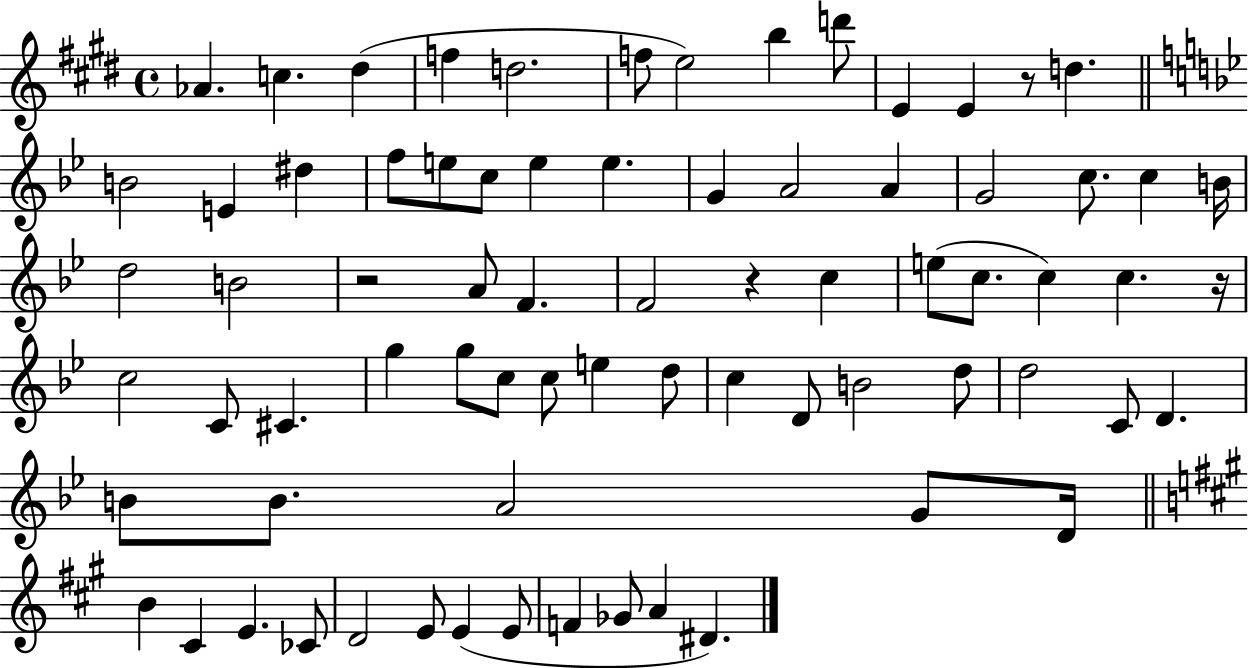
Ab4/q. C5/q. D#5/q F5/q D5/h. F5/e E5/h B5/q D6/e E4/q E4/q R/e D5/q. B4/h E4/q D#5/q F5/e E5/e C5/e E5/q E5/q. G4/q A4/h A4/q G4/h C5/e. C5/q B4/s D5/h B4/h R/h A4/e F4/q. F4/h R/q C5/q E5/e C5/e. C5/q C5/q. R/s C5/h C4/e C#4/q. G5/q G5/e C5/e C5/e E5/q D5/e C5/q D4/e B4/h D5/e D5/h C4/e D4/q. B4/e B4/e. A4/h G4/e D4/s B4/q C#4/q E4/q. Cb4/e D4/h E4/e E4/q E4/e F4/q Gb4/e A4/q D#4/q.